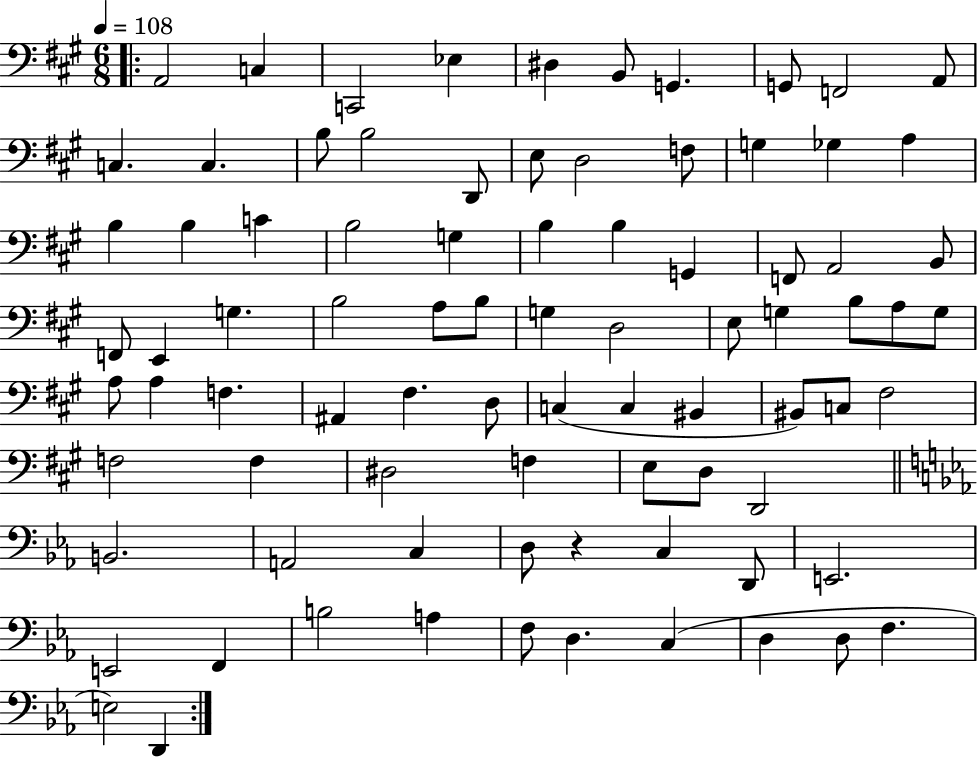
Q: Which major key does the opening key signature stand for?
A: A major